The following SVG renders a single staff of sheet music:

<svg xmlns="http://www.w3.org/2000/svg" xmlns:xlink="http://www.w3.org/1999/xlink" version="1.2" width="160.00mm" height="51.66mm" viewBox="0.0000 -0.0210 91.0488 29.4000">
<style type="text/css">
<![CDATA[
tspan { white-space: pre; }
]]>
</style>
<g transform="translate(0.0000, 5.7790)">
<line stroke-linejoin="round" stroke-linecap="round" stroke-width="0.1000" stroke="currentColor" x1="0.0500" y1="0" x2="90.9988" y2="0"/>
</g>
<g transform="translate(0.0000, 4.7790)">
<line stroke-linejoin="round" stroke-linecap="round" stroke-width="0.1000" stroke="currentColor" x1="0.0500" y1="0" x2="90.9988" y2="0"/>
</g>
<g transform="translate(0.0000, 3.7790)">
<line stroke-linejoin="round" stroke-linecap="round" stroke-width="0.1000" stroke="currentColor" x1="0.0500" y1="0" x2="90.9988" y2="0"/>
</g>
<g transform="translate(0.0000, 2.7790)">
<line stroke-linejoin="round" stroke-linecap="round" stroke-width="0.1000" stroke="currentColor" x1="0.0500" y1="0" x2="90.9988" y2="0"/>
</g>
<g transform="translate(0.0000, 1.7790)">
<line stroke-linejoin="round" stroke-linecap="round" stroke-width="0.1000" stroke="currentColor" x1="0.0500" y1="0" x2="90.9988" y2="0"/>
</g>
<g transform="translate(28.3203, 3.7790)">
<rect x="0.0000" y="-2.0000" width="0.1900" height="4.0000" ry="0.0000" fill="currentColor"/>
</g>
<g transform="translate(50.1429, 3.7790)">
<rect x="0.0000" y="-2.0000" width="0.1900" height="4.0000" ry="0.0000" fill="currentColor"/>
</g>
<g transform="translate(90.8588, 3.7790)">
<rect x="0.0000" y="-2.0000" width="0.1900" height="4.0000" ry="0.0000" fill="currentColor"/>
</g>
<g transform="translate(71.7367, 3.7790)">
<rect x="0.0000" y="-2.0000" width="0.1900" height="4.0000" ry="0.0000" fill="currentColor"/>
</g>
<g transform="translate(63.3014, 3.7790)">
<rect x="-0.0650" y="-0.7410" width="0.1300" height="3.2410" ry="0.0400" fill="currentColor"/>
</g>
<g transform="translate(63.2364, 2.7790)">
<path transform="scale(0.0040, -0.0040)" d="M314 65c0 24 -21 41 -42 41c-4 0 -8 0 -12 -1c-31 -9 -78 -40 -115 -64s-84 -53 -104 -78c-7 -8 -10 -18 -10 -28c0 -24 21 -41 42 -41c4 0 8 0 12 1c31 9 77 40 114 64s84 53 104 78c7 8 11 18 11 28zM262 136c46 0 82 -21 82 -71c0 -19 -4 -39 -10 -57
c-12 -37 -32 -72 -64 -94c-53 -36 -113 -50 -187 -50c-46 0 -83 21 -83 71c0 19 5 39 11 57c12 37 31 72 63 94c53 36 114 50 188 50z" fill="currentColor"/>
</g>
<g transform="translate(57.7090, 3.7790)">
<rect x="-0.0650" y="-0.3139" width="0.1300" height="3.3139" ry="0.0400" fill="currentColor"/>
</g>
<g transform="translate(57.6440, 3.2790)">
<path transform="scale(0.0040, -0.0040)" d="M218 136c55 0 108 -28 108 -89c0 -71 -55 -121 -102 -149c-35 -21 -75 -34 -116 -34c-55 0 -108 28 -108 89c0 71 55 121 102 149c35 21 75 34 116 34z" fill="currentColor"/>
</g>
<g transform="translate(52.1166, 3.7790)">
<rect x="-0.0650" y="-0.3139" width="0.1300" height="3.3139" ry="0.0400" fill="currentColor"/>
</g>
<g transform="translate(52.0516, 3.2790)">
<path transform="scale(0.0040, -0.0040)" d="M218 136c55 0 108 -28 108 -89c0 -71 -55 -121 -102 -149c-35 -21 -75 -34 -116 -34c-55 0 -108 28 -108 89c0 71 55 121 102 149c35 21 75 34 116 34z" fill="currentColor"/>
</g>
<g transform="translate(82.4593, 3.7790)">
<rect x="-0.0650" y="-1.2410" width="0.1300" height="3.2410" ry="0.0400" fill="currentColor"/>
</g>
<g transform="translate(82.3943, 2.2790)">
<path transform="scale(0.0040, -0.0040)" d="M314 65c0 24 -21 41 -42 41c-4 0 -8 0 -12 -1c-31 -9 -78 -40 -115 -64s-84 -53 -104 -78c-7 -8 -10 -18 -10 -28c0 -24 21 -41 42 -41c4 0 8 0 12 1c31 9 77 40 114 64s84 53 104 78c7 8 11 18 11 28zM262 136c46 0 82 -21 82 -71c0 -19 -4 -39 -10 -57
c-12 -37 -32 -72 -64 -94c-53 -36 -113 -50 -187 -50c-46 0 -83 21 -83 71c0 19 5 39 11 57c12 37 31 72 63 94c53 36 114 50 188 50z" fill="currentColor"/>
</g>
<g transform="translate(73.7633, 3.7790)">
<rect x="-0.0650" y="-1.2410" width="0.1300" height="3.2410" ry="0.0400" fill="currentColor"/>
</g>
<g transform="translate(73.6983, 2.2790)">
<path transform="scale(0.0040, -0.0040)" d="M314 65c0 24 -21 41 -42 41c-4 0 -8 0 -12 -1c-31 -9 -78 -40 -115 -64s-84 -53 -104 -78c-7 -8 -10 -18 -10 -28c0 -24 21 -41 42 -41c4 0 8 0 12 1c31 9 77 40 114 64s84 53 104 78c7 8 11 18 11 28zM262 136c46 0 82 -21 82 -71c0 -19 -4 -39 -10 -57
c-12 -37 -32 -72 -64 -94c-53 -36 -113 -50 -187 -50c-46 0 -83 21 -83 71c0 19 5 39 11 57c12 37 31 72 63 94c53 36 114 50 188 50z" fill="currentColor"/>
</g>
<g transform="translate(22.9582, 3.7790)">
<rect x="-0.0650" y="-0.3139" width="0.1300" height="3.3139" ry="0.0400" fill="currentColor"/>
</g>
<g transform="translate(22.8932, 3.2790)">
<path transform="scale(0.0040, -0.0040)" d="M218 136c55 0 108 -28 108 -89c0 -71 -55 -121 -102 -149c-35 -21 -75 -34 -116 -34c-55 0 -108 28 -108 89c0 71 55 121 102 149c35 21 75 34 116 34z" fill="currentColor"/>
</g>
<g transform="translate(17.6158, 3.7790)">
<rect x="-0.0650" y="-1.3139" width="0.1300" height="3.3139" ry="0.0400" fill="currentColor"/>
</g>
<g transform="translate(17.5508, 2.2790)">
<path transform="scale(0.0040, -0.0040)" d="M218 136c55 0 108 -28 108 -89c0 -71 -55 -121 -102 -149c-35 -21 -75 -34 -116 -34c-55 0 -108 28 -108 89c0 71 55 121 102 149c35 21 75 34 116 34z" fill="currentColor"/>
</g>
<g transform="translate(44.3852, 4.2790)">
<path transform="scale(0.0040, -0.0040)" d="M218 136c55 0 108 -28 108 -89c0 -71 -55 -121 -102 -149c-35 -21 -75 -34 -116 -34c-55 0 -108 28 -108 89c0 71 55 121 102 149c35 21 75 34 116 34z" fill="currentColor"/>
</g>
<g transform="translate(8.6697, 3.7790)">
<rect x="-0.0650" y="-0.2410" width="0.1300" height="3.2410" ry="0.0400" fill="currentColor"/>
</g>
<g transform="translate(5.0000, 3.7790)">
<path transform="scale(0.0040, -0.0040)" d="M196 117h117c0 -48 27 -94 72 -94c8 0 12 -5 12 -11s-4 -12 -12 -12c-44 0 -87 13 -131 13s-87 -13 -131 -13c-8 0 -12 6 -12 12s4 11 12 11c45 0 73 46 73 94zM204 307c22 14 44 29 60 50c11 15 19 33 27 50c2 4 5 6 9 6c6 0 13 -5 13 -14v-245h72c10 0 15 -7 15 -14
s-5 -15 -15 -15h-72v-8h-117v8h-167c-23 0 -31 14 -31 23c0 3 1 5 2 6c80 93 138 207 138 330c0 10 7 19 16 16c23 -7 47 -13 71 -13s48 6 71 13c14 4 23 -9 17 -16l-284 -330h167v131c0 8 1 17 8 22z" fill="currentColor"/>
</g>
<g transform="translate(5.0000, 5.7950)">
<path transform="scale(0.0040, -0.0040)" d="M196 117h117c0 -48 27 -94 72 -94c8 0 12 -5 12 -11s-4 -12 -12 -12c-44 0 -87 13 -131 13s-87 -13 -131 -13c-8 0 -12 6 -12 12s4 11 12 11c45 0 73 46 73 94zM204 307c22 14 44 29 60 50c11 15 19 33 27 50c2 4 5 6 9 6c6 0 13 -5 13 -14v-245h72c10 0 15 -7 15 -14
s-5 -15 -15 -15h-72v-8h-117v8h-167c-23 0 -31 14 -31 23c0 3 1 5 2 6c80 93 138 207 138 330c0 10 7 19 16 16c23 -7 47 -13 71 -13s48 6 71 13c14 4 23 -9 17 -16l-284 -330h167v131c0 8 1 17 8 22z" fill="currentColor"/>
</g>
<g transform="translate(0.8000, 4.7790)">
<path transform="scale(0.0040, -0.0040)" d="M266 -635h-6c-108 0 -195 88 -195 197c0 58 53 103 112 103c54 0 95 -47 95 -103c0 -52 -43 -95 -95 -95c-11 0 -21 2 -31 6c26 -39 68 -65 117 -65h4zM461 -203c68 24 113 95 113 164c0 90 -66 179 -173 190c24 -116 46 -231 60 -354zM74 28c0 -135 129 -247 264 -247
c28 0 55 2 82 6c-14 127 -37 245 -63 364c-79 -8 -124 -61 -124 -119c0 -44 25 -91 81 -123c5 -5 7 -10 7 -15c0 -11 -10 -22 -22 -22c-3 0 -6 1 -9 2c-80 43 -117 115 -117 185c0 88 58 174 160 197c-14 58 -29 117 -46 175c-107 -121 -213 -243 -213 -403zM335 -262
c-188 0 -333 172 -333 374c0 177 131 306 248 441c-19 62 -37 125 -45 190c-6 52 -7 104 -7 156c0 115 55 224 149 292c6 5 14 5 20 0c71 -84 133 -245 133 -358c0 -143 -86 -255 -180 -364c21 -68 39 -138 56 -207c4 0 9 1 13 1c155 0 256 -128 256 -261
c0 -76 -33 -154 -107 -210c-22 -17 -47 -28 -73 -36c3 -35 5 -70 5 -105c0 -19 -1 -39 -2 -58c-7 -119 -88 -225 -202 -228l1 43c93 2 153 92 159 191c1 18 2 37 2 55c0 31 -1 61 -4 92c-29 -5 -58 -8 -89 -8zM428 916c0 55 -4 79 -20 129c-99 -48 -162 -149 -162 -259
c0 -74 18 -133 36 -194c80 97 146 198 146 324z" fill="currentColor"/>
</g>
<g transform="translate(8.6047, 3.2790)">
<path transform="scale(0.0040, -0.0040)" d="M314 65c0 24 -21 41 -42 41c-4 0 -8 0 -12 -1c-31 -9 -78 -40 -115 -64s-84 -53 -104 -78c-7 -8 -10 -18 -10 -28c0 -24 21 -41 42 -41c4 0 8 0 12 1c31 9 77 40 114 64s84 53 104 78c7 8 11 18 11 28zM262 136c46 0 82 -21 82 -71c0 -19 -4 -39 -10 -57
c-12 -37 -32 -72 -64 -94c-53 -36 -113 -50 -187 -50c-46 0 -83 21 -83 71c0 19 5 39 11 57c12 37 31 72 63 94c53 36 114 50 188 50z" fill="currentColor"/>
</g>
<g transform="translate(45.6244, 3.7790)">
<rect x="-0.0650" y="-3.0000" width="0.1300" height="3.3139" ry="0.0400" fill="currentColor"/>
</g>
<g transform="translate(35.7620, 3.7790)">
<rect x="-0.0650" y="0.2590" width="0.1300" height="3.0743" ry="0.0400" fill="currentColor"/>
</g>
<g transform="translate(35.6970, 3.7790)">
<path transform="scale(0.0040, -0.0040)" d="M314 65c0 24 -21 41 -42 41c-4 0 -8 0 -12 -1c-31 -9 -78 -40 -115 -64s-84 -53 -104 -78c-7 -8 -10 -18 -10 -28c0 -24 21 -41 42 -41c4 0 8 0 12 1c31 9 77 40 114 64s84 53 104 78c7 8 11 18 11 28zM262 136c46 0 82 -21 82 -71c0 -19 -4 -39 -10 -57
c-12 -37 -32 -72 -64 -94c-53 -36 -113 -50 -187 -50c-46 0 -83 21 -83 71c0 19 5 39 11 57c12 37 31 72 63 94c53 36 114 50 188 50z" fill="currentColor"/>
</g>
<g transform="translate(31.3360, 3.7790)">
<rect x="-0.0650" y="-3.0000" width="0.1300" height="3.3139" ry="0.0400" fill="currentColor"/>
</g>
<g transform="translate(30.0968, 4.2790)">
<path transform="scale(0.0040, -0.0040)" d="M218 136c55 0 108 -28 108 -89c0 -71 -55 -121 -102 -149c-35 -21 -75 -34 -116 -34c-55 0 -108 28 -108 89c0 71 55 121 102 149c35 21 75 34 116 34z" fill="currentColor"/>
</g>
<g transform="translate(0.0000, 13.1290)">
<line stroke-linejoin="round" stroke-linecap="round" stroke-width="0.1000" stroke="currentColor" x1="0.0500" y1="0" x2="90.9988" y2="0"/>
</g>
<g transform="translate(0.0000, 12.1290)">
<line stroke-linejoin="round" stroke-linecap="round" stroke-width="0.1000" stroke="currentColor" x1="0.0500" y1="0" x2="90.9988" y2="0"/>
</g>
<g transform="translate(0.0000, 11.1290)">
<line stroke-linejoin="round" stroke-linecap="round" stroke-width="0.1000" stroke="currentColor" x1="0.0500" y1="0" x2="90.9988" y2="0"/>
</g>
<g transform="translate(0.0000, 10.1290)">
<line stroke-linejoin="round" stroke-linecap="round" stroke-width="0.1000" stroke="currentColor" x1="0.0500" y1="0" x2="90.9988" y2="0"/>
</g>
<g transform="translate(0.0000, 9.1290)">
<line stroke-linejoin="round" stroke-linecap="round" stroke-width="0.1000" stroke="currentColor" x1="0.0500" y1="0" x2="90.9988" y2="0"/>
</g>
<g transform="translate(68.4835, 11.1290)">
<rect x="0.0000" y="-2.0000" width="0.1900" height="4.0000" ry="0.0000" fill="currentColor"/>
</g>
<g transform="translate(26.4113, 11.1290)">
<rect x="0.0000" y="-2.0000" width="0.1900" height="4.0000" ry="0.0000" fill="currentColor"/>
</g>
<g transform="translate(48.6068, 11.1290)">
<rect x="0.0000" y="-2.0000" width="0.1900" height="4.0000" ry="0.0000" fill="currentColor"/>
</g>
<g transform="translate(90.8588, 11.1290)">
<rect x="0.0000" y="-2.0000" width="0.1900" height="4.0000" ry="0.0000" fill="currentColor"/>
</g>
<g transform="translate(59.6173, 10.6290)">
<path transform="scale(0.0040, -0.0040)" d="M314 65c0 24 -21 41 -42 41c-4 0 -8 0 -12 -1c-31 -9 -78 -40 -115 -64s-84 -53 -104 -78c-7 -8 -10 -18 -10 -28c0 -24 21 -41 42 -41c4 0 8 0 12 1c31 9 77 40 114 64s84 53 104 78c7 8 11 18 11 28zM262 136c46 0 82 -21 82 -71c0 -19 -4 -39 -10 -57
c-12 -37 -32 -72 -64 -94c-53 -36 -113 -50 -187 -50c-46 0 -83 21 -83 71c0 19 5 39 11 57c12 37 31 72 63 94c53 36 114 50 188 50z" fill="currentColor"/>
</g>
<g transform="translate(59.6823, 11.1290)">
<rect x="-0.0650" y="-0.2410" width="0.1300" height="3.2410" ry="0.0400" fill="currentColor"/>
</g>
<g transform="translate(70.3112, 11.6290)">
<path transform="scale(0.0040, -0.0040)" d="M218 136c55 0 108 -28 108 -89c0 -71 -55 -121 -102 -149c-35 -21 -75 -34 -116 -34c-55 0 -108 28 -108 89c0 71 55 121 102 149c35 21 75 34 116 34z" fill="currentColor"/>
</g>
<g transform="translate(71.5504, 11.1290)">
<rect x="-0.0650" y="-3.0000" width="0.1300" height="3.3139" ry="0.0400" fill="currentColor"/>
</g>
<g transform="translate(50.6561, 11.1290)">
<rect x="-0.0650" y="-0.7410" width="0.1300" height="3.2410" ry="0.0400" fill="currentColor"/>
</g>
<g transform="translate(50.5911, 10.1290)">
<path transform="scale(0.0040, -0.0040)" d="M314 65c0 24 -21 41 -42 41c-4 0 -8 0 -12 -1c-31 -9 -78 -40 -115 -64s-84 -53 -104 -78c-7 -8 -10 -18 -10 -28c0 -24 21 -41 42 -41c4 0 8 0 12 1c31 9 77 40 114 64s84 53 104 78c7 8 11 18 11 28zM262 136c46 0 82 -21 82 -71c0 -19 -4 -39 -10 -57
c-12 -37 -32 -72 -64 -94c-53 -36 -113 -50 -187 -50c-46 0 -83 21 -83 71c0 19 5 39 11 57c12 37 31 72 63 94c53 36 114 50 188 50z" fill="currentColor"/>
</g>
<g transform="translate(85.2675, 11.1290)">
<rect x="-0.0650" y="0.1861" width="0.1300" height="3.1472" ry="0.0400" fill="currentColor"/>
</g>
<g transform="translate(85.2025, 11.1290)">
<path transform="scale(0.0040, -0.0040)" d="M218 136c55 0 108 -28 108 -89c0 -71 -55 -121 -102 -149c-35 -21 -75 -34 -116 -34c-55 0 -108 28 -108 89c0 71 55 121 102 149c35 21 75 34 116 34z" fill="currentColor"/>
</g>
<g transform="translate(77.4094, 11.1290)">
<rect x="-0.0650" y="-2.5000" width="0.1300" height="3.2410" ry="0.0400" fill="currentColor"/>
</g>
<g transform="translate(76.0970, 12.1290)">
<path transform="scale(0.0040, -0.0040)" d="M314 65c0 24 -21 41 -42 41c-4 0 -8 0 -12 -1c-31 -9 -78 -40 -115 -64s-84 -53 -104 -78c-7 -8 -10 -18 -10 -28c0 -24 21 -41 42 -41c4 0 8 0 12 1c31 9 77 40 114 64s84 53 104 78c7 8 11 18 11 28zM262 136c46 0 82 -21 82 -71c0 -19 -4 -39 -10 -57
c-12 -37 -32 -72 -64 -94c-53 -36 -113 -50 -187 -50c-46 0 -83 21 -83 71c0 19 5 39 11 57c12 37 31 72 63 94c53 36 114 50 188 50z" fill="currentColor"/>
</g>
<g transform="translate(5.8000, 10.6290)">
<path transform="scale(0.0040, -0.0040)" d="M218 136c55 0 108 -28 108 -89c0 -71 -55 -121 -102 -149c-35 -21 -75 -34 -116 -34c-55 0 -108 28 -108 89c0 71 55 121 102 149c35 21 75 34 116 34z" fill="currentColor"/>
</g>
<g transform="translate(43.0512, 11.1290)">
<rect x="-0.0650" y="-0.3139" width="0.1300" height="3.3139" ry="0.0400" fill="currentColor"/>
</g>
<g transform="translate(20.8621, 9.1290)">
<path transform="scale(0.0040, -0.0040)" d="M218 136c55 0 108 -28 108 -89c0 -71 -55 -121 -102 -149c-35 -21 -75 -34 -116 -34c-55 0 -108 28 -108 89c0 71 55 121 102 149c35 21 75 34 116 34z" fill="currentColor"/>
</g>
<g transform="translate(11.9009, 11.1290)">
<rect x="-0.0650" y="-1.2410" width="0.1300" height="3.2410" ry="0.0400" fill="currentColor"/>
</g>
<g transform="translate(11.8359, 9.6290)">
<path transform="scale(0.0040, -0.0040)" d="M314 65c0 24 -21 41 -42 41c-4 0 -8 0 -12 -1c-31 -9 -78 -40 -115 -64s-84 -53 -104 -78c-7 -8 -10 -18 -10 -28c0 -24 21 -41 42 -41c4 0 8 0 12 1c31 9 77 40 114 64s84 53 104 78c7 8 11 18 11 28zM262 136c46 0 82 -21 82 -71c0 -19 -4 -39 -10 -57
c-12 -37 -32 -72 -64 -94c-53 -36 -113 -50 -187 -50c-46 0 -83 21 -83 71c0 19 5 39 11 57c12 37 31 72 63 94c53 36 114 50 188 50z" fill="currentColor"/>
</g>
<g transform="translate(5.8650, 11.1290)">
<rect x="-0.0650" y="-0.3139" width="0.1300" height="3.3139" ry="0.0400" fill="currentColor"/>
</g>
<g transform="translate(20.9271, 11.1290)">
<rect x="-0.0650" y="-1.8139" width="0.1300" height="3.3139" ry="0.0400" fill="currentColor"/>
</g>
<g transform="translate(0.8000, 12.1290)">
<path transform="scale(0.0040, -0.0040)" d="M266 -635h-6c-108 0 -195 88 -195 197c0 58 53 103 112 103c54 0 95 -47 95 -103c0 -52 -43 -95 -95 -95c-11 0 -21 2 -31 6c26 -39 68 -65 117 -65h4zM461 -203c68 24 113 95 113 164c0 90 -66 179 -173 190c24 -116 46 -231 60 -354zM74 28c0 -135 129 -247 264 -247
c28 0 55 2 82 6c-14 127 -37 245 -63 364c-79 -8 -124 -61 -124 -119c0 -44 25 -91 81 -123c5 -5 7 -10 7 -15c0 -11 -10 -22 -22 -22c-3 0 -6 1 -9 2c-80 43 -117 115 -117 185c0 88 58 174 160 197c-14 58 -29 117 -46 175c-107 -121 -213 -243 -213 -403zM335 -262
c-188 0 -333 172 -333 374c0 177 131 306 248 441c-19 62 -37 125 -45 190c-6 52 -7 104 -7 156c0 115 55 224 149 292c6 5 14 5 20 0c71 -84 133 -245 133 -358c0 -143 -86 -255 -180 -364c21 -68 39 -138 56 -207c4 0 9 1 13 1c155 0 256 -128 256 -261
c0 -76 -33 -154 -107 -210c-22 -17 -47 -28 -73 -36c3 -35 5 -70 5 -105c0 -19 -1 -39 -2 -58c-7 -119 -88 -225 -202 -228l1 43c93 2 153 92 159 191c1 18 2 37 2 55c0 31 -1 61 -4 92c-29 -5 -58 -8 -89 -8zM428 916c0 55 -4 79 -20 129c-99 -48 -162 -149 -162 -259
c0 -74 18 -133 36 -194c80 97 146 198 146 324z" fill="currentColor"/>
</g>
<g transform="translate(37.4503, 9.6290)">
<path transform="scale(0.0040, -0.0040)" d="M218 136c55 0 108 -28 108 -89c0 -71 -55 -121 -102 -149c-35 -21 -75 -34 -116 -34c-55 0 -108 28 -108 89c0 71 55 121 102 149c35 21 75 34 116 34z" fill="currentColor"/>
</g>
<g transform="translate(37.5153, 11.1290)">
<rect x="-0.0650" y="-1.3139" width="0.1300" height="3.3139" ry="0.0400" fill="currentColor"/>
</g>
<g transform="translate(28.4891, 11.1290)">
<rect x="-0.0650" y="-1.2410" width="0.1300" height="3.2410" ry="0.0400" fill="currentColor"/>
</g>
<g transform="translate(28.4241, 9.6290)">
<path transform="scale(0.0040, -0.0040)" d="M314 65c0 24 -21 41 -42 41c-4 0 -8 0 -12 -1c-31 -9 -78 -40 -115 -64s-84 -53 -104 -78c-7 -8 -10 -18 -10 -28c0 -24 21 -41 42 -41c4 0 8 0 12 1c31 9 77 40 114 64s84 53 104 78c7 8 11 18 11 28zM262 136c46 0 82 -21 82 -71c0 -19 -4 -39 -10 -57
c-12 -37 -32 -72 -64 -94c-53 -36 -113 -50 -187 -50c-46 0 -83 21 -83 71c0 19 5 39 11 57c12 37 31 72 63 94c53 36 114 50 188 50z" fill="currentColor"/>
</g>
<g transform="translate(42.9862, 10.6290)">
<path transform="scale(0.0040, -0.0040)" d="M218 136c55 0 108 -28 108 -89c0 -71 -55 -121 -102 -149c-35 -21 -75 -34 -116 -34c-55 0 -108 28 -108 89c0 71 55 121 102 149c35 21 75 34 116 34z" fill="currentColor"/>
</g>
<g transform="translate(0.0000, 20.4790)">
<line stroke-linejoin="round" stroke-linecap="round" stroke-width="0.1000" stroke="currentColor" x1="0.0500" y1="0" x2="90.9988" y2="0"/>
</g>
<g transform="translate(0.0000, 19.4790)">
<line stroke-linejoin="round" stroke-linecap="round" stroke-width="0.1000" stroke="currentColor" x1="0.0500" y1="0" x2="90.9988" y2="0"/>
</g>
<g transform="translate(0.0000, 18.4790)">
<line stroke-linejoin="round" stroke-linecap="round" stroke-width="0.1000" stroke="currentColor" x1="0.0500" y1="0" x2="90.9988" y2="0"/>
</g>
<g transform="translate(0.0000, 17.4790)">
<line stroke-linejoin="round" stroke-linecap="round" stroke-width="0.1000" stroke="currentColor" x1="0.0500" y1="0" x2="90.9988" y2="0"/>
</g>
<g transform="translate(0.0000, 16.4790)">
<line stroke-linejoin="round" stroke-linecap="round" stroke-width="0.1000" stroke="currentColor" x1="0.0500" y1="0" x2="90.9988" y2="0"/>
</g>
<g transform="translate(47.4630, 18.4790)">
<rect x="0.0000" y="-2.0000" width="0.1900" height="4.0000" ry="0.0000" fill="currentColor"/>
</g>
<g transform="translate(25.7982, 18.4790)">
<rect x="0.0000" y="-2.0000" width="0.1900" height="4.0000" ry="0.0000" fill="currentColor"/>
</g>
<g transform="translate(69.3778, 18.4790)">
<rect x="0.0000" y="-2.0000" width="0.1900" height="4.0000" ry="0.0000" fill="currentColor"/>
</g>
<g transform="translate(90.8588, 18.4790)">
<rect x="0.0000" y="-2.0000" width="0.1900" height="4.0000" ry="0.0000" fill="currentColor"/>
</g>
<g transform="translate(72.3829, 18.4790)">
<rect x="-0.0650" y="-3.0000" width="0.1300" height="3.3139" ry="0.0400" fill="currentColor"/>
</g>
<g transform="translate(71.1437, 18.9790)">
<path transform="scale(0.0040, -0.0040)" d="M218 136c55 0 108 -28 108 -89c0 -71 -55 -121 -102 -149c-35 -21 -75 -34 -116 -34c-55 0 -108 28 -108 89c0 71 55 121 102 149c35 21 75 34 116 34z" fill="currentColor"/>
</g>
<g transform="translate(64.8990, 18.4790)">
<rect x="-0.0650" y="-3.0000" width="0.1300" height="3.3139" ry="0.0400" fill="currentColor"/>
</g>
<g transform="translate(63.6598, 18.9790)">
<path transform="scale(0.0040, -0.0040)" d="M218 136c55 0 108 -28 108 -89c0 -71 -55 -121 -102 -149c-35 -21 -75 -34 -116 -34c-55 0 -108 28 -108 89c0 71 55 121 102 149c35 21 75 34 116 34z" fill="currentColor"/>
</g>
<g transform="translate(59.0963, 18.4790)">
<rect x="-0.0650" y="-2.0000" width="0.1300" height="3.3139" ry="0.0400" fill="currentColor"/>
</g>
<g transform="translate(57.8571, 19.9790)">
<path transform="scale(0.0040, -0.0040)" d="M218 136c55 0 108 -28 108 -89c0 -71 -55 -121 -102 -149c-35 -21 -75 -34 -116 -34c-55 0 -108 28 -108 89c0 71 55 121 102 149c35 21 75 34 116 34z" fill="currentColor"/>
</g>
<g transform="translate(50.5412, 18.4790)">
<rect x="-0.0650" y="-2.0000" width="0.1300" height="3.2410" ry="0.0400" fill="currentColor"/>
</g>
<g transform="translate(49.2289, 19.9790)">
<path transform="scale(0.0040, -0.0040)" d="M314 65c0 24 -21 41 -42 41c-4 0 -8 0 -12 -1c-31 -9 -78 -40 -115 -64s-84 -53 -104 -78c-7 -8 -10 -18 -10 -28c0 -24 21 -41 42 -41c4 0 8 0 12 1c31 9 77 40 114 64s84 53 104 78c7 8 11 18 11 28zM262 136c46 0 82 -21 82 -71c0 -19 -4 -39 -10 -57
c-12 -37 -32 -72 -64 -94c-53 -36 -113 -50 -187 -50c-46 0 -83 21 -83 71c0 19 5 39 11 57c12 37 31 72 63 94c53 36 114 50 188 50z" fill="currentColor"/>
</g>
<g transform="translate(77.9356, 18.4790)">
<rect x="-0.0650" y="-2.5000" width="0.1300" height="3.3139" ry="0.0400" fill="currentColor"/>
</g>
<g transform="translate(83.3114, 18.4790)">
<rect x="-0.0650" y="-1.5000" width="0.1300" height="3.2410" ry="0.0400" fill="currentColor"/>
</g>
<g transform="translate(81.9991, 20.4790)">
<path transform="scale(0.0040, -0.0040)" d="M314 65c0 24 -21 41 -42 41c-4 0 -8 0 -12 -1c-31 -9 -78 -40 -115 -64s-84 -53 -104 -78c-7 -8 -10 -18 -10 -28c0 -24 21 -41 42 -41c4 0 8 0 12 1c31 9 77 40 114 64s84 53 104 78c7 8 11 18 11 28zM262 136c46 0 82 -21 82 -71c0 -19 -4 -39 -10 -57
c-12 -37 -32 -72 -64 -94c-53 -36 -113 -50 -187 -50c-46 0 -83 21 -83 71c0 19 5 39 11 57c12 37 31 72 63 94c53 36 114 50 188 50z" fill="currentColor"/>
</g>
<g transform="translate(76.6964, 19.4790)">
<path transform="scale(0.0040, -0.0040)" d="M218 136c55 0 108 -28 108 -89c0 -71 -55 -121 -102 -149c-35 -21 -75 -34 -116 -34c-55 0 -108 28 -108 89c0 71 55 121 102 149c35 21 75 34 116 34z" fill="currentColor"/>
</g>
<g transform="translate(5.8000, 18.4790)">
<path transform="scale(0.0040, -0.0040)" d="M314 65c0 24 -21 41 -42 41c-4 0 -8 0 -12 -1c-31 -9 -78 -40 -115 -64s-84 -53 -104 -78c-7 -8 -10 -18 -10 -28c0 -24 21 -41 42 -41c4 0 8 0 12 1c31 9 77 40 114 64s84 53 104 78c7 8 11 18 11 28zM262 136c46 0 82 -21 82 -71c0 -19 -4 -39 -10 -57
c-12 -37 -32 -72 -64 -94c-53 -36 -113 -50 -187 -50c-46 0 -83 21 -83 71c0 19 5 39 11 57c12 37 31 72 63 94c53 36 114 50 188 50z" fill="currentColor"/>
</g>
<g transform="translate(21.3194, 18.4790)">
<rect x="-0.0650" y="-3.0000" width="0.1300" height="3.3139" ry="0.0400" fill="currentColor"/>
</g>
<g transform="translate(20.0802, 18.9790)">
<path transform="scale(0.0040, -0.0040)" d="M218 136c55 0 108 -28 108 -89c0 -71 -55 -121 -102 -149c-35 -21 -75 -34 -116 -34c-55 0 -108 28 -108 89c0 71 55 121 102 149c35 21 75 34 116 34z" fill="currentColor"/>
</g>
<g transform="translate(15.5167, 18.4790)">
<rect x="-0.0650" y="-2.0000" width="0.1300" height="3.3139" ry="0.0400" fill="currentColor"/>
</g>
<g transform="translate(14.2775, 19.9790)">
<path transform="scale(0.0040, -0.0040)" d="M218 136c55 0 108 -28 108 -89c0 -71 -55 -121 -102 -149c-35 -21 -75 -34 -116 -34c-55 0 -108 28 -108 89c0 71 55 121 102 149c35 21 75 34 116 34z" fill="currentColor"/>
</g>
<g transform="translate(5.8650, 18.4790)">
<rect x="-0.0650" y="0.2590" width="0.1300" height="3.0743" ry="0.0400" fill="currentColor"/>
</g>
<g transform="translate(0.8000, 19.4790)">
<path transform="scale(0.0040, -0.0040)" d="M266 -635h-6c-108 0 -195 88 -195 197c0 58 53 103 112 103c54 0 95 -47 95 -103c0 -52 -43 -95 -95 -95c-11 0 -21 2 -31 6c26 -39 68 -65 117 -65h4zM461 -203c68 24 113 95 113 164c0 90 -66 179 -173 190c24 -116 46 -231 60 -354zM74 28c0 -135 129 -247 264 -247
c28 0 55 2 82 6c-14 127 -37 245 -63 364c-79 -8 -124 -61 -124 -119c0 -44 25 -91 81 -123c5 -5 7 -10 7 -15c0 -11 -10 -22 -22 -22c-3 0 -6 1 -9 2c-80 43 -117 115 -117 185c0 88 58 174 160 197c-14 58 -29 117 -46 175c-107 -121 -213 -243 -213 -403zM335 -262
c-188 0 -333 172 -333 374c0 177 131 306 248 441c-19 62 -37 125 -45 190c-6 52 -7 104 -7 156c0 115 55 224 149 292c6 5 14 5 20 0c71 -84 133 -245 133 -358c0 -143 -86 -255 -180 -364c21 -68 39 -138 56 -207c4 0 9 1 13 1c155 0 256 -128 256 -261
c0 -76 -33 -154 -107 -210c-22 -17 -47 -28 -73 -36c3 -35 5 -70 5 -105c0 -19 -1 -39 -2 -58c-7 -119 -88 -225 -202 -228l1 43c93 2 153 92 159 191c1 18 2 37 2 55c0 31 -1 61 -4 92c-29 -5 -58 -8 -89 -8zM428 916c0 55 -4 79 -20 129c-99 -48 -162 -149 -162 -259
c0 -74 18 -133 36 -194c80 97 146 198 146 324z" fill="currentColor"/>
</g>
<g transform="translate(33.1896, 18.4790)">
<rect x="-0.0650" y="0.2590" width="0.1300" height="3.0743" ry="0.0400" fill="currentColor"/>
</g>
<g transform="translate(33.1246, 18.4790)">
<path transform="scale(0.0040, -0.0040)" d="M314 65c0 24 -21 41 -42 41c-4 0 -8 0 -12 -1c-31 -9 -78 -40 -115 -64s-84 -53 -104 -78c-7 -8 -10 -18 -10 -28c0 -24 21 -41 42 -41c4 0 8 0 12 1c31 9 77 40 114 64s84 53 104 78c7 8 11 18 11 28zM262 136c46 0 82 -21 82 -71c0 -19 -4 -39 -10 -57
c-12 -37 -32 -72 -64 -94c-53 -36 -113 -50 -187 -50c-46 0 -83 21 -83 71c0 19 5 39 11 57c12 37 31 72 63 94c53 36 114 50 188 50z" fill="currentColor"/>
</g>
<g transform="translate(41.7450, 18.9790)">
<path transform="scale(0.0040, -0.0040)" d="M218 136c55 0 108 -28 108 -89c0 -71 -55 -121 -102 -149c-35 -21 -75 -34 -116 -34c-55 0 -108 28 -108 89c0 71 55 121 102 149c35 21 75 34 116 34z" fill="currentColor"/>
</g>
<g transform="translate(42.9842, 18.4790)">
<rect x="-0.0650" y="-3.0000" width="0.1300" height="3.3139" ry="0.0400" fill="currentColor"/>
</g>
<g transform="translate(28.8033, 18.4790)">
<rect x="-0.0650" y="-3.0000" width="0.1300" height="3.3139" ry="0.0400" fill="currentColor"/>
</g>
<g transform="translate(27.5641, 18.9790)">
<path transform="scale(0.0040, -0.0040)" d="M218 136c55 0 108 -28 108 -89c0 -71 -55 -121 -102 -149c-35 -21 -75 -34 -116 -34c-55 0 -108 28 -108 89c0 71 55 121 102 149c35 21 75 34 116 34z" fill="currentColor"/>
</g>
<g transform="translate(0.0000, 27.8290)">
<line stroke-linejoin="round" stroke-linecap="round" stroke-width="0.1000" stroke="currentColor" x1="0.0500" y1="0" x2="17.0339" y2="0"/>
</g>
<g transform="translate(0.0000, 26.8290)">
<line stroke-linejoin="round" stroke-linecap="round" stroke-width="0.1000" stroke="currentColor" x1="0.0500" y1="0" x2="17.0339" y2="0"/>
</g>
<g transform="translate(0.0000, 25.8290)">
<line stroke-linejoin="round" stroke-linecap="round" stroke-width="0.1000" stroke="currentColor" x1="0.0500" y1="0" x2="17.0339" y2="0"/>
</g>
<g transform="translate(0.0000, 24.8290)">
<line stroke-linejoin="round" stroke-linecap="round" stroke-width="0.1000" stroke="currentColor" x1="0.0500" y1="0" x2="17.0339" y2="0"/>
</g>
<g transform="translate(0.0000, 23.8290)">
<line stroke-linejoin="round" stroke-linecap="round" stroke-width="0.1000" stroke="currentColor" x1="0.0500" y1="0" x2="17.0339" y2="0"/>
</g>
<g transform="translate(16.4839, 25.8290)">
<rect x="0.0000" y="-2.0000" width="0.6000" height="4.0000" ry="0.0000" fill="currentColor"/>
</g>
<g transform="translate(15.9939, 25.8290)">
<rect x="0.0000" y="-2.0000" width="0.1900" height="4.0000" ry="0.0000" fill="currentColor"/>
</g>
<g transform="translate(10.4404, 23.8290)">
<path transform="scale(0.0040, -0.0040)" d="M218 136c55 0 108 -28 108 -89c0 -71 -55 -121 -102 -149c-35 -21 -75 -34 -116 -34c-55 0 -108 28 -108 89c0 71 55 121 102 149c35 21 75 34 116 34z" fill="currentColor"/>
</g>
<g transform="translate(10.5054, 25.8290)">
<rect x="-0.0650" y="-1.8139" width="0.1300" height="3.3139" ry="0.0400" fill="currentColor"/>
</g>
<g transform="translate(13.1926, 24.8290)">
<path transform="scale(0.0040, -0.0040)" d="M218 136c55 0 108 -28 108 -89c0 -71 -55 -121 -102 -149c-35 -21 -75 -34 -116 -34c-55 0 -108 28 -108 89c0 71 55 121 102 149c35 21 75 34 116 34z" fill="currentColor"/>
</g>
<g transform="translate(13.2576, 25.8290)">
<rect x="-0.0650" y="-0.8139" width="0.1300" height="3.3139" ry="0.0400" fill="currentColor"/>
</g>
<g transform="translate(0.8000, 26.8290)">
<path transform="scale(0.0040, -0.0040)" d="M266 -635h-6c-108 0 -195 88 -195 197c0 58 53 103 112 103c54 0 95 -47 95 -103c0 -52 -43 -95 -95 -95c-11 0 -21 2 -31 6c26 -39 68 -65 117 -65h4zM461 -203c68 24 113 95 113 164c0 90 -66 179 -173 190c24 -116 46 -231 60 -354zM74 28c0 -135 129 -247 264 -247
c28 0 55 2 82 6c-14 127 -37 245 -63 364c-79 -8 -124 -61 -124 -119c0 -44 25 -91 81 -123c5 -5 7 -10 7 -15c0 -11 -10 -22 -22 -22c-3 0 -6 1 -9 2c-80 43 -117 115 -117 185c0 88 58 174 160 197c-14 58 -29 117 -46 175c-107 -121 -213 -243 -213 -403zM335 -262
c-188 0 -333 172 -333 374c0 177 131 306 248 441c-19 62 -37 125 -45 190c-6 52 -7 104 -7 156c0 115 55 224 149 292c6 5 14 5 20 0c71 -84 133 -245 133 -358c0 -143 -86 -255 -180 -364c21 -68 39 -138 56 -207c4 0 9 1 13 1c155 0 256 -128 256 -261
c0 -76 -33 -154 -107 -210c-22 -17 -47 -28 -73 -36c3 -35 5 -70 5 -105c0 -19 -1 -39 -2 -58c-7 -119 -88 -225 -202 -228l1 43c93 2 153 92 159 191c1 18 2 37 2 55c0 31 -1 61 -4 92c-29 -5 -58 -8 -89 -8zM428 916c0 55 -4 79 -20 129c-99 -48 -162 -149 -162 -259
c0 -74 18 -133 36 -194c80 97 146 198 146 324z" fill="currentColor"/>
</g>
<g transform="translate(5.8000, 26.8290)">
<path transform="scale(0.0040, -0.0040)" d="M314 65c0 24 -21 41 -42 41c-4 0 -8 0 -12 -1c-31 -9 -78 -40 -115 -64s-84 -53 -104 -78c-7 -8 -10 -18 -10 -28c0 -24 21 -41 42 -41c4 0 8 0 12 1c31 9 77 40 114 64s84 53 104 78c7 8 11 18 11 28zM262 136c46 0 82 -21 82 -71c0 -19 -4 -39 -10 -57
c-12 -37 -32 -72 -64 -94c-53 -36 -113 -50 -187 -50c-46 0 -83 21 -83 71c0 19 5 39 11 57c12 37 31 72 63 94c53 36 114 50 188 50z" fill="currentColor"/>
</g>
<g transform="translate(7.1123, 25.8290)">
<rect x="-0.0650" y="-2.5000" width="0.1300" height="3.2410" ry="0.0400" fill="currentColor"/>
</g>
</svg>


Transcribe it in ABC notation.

X:1
T:
M:4/4
L:1/8
K:C
c4 e2 c2 | A2 B4 A2 | c2 c2 d4 | e4 e4 |
c2 e4 f2 | e4 e2 c2 | d4 c4 | A2 G4 B2 |
B4 F2 A2 | A2 B4 A2 | F4 F2 A2 | A2 G2 E4 |
G4 f2 d2 |]